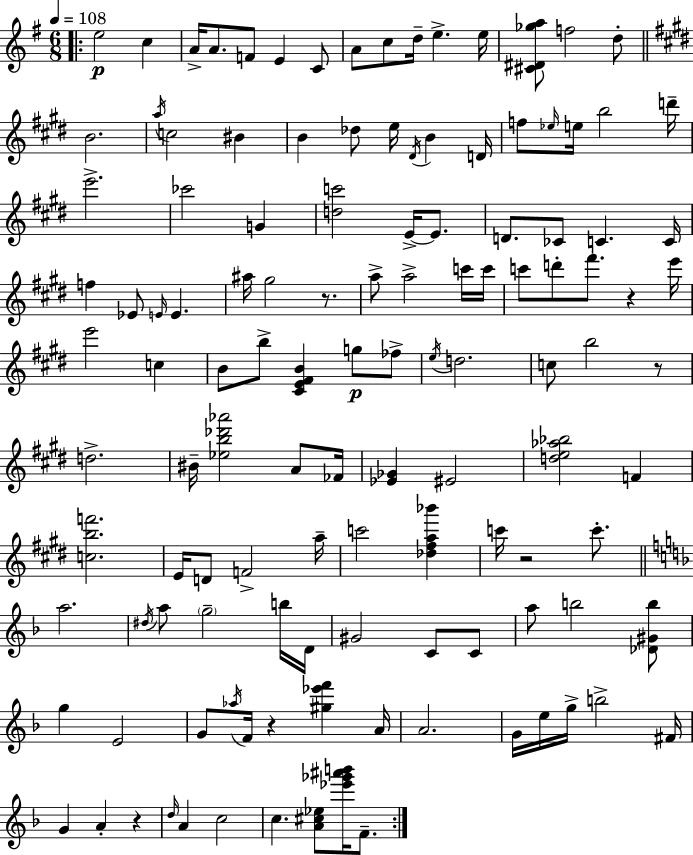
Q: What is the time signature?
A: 6/8